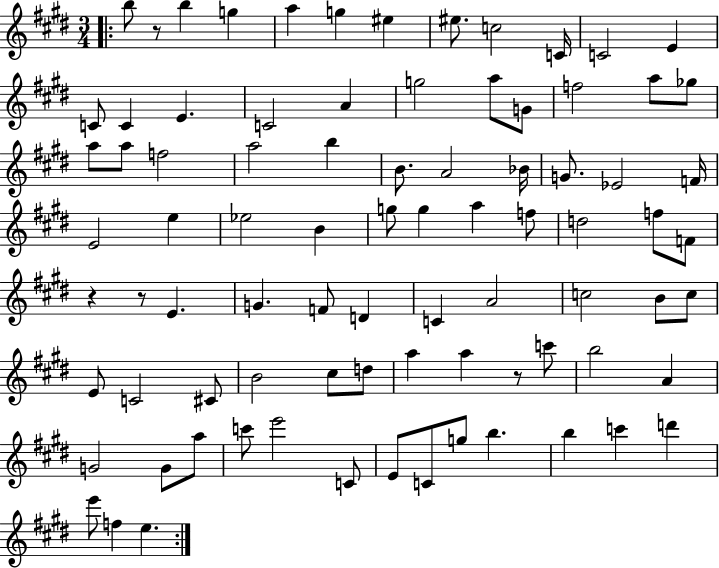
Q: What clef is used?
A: treble